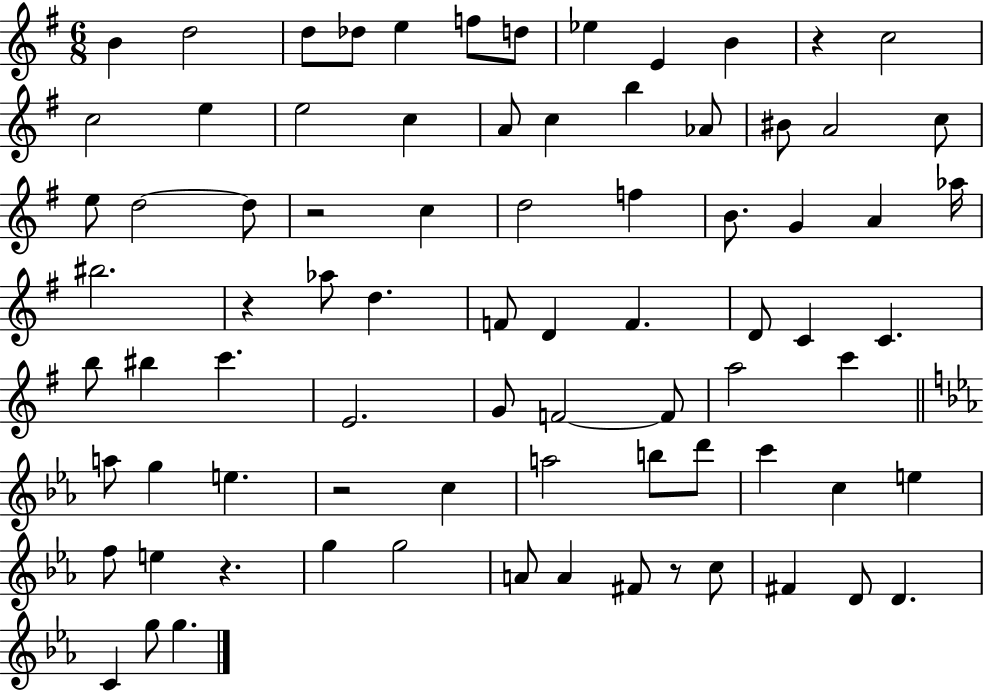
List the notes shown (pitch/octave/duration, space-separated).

B4/q D5/h D5/e Db5/e E5/q F5/e D5/e Eb5/q E4/q B4/q R/q C5/h C5/h E5/q E5/h C5/q A4/e C5/q B5/q Ab4/e B#4/e A4/h C5/e E5/e D5/h D5/e R/h C5/q D5/h F5/q B4/e. G4/q A4/q Ab5/s B#5/h. R/q Ab5/e D5/q. F4/e D4/q F4/q. D4/e C4/q C4/q. B5/e B#5/q C6/q. E4/h. G4/e F4/h F4/e A5/h C6/q A5/e G5/q E5/q. R/h C5/q A5/h B5/e D6/e C6/q C5/q E5/q F5/e E5/q R/q. G5/q G5/h A4/e A4/q F#4/e R/e C5/e F#4/q D4/e D4/q. C4/q G5/e G5/q.